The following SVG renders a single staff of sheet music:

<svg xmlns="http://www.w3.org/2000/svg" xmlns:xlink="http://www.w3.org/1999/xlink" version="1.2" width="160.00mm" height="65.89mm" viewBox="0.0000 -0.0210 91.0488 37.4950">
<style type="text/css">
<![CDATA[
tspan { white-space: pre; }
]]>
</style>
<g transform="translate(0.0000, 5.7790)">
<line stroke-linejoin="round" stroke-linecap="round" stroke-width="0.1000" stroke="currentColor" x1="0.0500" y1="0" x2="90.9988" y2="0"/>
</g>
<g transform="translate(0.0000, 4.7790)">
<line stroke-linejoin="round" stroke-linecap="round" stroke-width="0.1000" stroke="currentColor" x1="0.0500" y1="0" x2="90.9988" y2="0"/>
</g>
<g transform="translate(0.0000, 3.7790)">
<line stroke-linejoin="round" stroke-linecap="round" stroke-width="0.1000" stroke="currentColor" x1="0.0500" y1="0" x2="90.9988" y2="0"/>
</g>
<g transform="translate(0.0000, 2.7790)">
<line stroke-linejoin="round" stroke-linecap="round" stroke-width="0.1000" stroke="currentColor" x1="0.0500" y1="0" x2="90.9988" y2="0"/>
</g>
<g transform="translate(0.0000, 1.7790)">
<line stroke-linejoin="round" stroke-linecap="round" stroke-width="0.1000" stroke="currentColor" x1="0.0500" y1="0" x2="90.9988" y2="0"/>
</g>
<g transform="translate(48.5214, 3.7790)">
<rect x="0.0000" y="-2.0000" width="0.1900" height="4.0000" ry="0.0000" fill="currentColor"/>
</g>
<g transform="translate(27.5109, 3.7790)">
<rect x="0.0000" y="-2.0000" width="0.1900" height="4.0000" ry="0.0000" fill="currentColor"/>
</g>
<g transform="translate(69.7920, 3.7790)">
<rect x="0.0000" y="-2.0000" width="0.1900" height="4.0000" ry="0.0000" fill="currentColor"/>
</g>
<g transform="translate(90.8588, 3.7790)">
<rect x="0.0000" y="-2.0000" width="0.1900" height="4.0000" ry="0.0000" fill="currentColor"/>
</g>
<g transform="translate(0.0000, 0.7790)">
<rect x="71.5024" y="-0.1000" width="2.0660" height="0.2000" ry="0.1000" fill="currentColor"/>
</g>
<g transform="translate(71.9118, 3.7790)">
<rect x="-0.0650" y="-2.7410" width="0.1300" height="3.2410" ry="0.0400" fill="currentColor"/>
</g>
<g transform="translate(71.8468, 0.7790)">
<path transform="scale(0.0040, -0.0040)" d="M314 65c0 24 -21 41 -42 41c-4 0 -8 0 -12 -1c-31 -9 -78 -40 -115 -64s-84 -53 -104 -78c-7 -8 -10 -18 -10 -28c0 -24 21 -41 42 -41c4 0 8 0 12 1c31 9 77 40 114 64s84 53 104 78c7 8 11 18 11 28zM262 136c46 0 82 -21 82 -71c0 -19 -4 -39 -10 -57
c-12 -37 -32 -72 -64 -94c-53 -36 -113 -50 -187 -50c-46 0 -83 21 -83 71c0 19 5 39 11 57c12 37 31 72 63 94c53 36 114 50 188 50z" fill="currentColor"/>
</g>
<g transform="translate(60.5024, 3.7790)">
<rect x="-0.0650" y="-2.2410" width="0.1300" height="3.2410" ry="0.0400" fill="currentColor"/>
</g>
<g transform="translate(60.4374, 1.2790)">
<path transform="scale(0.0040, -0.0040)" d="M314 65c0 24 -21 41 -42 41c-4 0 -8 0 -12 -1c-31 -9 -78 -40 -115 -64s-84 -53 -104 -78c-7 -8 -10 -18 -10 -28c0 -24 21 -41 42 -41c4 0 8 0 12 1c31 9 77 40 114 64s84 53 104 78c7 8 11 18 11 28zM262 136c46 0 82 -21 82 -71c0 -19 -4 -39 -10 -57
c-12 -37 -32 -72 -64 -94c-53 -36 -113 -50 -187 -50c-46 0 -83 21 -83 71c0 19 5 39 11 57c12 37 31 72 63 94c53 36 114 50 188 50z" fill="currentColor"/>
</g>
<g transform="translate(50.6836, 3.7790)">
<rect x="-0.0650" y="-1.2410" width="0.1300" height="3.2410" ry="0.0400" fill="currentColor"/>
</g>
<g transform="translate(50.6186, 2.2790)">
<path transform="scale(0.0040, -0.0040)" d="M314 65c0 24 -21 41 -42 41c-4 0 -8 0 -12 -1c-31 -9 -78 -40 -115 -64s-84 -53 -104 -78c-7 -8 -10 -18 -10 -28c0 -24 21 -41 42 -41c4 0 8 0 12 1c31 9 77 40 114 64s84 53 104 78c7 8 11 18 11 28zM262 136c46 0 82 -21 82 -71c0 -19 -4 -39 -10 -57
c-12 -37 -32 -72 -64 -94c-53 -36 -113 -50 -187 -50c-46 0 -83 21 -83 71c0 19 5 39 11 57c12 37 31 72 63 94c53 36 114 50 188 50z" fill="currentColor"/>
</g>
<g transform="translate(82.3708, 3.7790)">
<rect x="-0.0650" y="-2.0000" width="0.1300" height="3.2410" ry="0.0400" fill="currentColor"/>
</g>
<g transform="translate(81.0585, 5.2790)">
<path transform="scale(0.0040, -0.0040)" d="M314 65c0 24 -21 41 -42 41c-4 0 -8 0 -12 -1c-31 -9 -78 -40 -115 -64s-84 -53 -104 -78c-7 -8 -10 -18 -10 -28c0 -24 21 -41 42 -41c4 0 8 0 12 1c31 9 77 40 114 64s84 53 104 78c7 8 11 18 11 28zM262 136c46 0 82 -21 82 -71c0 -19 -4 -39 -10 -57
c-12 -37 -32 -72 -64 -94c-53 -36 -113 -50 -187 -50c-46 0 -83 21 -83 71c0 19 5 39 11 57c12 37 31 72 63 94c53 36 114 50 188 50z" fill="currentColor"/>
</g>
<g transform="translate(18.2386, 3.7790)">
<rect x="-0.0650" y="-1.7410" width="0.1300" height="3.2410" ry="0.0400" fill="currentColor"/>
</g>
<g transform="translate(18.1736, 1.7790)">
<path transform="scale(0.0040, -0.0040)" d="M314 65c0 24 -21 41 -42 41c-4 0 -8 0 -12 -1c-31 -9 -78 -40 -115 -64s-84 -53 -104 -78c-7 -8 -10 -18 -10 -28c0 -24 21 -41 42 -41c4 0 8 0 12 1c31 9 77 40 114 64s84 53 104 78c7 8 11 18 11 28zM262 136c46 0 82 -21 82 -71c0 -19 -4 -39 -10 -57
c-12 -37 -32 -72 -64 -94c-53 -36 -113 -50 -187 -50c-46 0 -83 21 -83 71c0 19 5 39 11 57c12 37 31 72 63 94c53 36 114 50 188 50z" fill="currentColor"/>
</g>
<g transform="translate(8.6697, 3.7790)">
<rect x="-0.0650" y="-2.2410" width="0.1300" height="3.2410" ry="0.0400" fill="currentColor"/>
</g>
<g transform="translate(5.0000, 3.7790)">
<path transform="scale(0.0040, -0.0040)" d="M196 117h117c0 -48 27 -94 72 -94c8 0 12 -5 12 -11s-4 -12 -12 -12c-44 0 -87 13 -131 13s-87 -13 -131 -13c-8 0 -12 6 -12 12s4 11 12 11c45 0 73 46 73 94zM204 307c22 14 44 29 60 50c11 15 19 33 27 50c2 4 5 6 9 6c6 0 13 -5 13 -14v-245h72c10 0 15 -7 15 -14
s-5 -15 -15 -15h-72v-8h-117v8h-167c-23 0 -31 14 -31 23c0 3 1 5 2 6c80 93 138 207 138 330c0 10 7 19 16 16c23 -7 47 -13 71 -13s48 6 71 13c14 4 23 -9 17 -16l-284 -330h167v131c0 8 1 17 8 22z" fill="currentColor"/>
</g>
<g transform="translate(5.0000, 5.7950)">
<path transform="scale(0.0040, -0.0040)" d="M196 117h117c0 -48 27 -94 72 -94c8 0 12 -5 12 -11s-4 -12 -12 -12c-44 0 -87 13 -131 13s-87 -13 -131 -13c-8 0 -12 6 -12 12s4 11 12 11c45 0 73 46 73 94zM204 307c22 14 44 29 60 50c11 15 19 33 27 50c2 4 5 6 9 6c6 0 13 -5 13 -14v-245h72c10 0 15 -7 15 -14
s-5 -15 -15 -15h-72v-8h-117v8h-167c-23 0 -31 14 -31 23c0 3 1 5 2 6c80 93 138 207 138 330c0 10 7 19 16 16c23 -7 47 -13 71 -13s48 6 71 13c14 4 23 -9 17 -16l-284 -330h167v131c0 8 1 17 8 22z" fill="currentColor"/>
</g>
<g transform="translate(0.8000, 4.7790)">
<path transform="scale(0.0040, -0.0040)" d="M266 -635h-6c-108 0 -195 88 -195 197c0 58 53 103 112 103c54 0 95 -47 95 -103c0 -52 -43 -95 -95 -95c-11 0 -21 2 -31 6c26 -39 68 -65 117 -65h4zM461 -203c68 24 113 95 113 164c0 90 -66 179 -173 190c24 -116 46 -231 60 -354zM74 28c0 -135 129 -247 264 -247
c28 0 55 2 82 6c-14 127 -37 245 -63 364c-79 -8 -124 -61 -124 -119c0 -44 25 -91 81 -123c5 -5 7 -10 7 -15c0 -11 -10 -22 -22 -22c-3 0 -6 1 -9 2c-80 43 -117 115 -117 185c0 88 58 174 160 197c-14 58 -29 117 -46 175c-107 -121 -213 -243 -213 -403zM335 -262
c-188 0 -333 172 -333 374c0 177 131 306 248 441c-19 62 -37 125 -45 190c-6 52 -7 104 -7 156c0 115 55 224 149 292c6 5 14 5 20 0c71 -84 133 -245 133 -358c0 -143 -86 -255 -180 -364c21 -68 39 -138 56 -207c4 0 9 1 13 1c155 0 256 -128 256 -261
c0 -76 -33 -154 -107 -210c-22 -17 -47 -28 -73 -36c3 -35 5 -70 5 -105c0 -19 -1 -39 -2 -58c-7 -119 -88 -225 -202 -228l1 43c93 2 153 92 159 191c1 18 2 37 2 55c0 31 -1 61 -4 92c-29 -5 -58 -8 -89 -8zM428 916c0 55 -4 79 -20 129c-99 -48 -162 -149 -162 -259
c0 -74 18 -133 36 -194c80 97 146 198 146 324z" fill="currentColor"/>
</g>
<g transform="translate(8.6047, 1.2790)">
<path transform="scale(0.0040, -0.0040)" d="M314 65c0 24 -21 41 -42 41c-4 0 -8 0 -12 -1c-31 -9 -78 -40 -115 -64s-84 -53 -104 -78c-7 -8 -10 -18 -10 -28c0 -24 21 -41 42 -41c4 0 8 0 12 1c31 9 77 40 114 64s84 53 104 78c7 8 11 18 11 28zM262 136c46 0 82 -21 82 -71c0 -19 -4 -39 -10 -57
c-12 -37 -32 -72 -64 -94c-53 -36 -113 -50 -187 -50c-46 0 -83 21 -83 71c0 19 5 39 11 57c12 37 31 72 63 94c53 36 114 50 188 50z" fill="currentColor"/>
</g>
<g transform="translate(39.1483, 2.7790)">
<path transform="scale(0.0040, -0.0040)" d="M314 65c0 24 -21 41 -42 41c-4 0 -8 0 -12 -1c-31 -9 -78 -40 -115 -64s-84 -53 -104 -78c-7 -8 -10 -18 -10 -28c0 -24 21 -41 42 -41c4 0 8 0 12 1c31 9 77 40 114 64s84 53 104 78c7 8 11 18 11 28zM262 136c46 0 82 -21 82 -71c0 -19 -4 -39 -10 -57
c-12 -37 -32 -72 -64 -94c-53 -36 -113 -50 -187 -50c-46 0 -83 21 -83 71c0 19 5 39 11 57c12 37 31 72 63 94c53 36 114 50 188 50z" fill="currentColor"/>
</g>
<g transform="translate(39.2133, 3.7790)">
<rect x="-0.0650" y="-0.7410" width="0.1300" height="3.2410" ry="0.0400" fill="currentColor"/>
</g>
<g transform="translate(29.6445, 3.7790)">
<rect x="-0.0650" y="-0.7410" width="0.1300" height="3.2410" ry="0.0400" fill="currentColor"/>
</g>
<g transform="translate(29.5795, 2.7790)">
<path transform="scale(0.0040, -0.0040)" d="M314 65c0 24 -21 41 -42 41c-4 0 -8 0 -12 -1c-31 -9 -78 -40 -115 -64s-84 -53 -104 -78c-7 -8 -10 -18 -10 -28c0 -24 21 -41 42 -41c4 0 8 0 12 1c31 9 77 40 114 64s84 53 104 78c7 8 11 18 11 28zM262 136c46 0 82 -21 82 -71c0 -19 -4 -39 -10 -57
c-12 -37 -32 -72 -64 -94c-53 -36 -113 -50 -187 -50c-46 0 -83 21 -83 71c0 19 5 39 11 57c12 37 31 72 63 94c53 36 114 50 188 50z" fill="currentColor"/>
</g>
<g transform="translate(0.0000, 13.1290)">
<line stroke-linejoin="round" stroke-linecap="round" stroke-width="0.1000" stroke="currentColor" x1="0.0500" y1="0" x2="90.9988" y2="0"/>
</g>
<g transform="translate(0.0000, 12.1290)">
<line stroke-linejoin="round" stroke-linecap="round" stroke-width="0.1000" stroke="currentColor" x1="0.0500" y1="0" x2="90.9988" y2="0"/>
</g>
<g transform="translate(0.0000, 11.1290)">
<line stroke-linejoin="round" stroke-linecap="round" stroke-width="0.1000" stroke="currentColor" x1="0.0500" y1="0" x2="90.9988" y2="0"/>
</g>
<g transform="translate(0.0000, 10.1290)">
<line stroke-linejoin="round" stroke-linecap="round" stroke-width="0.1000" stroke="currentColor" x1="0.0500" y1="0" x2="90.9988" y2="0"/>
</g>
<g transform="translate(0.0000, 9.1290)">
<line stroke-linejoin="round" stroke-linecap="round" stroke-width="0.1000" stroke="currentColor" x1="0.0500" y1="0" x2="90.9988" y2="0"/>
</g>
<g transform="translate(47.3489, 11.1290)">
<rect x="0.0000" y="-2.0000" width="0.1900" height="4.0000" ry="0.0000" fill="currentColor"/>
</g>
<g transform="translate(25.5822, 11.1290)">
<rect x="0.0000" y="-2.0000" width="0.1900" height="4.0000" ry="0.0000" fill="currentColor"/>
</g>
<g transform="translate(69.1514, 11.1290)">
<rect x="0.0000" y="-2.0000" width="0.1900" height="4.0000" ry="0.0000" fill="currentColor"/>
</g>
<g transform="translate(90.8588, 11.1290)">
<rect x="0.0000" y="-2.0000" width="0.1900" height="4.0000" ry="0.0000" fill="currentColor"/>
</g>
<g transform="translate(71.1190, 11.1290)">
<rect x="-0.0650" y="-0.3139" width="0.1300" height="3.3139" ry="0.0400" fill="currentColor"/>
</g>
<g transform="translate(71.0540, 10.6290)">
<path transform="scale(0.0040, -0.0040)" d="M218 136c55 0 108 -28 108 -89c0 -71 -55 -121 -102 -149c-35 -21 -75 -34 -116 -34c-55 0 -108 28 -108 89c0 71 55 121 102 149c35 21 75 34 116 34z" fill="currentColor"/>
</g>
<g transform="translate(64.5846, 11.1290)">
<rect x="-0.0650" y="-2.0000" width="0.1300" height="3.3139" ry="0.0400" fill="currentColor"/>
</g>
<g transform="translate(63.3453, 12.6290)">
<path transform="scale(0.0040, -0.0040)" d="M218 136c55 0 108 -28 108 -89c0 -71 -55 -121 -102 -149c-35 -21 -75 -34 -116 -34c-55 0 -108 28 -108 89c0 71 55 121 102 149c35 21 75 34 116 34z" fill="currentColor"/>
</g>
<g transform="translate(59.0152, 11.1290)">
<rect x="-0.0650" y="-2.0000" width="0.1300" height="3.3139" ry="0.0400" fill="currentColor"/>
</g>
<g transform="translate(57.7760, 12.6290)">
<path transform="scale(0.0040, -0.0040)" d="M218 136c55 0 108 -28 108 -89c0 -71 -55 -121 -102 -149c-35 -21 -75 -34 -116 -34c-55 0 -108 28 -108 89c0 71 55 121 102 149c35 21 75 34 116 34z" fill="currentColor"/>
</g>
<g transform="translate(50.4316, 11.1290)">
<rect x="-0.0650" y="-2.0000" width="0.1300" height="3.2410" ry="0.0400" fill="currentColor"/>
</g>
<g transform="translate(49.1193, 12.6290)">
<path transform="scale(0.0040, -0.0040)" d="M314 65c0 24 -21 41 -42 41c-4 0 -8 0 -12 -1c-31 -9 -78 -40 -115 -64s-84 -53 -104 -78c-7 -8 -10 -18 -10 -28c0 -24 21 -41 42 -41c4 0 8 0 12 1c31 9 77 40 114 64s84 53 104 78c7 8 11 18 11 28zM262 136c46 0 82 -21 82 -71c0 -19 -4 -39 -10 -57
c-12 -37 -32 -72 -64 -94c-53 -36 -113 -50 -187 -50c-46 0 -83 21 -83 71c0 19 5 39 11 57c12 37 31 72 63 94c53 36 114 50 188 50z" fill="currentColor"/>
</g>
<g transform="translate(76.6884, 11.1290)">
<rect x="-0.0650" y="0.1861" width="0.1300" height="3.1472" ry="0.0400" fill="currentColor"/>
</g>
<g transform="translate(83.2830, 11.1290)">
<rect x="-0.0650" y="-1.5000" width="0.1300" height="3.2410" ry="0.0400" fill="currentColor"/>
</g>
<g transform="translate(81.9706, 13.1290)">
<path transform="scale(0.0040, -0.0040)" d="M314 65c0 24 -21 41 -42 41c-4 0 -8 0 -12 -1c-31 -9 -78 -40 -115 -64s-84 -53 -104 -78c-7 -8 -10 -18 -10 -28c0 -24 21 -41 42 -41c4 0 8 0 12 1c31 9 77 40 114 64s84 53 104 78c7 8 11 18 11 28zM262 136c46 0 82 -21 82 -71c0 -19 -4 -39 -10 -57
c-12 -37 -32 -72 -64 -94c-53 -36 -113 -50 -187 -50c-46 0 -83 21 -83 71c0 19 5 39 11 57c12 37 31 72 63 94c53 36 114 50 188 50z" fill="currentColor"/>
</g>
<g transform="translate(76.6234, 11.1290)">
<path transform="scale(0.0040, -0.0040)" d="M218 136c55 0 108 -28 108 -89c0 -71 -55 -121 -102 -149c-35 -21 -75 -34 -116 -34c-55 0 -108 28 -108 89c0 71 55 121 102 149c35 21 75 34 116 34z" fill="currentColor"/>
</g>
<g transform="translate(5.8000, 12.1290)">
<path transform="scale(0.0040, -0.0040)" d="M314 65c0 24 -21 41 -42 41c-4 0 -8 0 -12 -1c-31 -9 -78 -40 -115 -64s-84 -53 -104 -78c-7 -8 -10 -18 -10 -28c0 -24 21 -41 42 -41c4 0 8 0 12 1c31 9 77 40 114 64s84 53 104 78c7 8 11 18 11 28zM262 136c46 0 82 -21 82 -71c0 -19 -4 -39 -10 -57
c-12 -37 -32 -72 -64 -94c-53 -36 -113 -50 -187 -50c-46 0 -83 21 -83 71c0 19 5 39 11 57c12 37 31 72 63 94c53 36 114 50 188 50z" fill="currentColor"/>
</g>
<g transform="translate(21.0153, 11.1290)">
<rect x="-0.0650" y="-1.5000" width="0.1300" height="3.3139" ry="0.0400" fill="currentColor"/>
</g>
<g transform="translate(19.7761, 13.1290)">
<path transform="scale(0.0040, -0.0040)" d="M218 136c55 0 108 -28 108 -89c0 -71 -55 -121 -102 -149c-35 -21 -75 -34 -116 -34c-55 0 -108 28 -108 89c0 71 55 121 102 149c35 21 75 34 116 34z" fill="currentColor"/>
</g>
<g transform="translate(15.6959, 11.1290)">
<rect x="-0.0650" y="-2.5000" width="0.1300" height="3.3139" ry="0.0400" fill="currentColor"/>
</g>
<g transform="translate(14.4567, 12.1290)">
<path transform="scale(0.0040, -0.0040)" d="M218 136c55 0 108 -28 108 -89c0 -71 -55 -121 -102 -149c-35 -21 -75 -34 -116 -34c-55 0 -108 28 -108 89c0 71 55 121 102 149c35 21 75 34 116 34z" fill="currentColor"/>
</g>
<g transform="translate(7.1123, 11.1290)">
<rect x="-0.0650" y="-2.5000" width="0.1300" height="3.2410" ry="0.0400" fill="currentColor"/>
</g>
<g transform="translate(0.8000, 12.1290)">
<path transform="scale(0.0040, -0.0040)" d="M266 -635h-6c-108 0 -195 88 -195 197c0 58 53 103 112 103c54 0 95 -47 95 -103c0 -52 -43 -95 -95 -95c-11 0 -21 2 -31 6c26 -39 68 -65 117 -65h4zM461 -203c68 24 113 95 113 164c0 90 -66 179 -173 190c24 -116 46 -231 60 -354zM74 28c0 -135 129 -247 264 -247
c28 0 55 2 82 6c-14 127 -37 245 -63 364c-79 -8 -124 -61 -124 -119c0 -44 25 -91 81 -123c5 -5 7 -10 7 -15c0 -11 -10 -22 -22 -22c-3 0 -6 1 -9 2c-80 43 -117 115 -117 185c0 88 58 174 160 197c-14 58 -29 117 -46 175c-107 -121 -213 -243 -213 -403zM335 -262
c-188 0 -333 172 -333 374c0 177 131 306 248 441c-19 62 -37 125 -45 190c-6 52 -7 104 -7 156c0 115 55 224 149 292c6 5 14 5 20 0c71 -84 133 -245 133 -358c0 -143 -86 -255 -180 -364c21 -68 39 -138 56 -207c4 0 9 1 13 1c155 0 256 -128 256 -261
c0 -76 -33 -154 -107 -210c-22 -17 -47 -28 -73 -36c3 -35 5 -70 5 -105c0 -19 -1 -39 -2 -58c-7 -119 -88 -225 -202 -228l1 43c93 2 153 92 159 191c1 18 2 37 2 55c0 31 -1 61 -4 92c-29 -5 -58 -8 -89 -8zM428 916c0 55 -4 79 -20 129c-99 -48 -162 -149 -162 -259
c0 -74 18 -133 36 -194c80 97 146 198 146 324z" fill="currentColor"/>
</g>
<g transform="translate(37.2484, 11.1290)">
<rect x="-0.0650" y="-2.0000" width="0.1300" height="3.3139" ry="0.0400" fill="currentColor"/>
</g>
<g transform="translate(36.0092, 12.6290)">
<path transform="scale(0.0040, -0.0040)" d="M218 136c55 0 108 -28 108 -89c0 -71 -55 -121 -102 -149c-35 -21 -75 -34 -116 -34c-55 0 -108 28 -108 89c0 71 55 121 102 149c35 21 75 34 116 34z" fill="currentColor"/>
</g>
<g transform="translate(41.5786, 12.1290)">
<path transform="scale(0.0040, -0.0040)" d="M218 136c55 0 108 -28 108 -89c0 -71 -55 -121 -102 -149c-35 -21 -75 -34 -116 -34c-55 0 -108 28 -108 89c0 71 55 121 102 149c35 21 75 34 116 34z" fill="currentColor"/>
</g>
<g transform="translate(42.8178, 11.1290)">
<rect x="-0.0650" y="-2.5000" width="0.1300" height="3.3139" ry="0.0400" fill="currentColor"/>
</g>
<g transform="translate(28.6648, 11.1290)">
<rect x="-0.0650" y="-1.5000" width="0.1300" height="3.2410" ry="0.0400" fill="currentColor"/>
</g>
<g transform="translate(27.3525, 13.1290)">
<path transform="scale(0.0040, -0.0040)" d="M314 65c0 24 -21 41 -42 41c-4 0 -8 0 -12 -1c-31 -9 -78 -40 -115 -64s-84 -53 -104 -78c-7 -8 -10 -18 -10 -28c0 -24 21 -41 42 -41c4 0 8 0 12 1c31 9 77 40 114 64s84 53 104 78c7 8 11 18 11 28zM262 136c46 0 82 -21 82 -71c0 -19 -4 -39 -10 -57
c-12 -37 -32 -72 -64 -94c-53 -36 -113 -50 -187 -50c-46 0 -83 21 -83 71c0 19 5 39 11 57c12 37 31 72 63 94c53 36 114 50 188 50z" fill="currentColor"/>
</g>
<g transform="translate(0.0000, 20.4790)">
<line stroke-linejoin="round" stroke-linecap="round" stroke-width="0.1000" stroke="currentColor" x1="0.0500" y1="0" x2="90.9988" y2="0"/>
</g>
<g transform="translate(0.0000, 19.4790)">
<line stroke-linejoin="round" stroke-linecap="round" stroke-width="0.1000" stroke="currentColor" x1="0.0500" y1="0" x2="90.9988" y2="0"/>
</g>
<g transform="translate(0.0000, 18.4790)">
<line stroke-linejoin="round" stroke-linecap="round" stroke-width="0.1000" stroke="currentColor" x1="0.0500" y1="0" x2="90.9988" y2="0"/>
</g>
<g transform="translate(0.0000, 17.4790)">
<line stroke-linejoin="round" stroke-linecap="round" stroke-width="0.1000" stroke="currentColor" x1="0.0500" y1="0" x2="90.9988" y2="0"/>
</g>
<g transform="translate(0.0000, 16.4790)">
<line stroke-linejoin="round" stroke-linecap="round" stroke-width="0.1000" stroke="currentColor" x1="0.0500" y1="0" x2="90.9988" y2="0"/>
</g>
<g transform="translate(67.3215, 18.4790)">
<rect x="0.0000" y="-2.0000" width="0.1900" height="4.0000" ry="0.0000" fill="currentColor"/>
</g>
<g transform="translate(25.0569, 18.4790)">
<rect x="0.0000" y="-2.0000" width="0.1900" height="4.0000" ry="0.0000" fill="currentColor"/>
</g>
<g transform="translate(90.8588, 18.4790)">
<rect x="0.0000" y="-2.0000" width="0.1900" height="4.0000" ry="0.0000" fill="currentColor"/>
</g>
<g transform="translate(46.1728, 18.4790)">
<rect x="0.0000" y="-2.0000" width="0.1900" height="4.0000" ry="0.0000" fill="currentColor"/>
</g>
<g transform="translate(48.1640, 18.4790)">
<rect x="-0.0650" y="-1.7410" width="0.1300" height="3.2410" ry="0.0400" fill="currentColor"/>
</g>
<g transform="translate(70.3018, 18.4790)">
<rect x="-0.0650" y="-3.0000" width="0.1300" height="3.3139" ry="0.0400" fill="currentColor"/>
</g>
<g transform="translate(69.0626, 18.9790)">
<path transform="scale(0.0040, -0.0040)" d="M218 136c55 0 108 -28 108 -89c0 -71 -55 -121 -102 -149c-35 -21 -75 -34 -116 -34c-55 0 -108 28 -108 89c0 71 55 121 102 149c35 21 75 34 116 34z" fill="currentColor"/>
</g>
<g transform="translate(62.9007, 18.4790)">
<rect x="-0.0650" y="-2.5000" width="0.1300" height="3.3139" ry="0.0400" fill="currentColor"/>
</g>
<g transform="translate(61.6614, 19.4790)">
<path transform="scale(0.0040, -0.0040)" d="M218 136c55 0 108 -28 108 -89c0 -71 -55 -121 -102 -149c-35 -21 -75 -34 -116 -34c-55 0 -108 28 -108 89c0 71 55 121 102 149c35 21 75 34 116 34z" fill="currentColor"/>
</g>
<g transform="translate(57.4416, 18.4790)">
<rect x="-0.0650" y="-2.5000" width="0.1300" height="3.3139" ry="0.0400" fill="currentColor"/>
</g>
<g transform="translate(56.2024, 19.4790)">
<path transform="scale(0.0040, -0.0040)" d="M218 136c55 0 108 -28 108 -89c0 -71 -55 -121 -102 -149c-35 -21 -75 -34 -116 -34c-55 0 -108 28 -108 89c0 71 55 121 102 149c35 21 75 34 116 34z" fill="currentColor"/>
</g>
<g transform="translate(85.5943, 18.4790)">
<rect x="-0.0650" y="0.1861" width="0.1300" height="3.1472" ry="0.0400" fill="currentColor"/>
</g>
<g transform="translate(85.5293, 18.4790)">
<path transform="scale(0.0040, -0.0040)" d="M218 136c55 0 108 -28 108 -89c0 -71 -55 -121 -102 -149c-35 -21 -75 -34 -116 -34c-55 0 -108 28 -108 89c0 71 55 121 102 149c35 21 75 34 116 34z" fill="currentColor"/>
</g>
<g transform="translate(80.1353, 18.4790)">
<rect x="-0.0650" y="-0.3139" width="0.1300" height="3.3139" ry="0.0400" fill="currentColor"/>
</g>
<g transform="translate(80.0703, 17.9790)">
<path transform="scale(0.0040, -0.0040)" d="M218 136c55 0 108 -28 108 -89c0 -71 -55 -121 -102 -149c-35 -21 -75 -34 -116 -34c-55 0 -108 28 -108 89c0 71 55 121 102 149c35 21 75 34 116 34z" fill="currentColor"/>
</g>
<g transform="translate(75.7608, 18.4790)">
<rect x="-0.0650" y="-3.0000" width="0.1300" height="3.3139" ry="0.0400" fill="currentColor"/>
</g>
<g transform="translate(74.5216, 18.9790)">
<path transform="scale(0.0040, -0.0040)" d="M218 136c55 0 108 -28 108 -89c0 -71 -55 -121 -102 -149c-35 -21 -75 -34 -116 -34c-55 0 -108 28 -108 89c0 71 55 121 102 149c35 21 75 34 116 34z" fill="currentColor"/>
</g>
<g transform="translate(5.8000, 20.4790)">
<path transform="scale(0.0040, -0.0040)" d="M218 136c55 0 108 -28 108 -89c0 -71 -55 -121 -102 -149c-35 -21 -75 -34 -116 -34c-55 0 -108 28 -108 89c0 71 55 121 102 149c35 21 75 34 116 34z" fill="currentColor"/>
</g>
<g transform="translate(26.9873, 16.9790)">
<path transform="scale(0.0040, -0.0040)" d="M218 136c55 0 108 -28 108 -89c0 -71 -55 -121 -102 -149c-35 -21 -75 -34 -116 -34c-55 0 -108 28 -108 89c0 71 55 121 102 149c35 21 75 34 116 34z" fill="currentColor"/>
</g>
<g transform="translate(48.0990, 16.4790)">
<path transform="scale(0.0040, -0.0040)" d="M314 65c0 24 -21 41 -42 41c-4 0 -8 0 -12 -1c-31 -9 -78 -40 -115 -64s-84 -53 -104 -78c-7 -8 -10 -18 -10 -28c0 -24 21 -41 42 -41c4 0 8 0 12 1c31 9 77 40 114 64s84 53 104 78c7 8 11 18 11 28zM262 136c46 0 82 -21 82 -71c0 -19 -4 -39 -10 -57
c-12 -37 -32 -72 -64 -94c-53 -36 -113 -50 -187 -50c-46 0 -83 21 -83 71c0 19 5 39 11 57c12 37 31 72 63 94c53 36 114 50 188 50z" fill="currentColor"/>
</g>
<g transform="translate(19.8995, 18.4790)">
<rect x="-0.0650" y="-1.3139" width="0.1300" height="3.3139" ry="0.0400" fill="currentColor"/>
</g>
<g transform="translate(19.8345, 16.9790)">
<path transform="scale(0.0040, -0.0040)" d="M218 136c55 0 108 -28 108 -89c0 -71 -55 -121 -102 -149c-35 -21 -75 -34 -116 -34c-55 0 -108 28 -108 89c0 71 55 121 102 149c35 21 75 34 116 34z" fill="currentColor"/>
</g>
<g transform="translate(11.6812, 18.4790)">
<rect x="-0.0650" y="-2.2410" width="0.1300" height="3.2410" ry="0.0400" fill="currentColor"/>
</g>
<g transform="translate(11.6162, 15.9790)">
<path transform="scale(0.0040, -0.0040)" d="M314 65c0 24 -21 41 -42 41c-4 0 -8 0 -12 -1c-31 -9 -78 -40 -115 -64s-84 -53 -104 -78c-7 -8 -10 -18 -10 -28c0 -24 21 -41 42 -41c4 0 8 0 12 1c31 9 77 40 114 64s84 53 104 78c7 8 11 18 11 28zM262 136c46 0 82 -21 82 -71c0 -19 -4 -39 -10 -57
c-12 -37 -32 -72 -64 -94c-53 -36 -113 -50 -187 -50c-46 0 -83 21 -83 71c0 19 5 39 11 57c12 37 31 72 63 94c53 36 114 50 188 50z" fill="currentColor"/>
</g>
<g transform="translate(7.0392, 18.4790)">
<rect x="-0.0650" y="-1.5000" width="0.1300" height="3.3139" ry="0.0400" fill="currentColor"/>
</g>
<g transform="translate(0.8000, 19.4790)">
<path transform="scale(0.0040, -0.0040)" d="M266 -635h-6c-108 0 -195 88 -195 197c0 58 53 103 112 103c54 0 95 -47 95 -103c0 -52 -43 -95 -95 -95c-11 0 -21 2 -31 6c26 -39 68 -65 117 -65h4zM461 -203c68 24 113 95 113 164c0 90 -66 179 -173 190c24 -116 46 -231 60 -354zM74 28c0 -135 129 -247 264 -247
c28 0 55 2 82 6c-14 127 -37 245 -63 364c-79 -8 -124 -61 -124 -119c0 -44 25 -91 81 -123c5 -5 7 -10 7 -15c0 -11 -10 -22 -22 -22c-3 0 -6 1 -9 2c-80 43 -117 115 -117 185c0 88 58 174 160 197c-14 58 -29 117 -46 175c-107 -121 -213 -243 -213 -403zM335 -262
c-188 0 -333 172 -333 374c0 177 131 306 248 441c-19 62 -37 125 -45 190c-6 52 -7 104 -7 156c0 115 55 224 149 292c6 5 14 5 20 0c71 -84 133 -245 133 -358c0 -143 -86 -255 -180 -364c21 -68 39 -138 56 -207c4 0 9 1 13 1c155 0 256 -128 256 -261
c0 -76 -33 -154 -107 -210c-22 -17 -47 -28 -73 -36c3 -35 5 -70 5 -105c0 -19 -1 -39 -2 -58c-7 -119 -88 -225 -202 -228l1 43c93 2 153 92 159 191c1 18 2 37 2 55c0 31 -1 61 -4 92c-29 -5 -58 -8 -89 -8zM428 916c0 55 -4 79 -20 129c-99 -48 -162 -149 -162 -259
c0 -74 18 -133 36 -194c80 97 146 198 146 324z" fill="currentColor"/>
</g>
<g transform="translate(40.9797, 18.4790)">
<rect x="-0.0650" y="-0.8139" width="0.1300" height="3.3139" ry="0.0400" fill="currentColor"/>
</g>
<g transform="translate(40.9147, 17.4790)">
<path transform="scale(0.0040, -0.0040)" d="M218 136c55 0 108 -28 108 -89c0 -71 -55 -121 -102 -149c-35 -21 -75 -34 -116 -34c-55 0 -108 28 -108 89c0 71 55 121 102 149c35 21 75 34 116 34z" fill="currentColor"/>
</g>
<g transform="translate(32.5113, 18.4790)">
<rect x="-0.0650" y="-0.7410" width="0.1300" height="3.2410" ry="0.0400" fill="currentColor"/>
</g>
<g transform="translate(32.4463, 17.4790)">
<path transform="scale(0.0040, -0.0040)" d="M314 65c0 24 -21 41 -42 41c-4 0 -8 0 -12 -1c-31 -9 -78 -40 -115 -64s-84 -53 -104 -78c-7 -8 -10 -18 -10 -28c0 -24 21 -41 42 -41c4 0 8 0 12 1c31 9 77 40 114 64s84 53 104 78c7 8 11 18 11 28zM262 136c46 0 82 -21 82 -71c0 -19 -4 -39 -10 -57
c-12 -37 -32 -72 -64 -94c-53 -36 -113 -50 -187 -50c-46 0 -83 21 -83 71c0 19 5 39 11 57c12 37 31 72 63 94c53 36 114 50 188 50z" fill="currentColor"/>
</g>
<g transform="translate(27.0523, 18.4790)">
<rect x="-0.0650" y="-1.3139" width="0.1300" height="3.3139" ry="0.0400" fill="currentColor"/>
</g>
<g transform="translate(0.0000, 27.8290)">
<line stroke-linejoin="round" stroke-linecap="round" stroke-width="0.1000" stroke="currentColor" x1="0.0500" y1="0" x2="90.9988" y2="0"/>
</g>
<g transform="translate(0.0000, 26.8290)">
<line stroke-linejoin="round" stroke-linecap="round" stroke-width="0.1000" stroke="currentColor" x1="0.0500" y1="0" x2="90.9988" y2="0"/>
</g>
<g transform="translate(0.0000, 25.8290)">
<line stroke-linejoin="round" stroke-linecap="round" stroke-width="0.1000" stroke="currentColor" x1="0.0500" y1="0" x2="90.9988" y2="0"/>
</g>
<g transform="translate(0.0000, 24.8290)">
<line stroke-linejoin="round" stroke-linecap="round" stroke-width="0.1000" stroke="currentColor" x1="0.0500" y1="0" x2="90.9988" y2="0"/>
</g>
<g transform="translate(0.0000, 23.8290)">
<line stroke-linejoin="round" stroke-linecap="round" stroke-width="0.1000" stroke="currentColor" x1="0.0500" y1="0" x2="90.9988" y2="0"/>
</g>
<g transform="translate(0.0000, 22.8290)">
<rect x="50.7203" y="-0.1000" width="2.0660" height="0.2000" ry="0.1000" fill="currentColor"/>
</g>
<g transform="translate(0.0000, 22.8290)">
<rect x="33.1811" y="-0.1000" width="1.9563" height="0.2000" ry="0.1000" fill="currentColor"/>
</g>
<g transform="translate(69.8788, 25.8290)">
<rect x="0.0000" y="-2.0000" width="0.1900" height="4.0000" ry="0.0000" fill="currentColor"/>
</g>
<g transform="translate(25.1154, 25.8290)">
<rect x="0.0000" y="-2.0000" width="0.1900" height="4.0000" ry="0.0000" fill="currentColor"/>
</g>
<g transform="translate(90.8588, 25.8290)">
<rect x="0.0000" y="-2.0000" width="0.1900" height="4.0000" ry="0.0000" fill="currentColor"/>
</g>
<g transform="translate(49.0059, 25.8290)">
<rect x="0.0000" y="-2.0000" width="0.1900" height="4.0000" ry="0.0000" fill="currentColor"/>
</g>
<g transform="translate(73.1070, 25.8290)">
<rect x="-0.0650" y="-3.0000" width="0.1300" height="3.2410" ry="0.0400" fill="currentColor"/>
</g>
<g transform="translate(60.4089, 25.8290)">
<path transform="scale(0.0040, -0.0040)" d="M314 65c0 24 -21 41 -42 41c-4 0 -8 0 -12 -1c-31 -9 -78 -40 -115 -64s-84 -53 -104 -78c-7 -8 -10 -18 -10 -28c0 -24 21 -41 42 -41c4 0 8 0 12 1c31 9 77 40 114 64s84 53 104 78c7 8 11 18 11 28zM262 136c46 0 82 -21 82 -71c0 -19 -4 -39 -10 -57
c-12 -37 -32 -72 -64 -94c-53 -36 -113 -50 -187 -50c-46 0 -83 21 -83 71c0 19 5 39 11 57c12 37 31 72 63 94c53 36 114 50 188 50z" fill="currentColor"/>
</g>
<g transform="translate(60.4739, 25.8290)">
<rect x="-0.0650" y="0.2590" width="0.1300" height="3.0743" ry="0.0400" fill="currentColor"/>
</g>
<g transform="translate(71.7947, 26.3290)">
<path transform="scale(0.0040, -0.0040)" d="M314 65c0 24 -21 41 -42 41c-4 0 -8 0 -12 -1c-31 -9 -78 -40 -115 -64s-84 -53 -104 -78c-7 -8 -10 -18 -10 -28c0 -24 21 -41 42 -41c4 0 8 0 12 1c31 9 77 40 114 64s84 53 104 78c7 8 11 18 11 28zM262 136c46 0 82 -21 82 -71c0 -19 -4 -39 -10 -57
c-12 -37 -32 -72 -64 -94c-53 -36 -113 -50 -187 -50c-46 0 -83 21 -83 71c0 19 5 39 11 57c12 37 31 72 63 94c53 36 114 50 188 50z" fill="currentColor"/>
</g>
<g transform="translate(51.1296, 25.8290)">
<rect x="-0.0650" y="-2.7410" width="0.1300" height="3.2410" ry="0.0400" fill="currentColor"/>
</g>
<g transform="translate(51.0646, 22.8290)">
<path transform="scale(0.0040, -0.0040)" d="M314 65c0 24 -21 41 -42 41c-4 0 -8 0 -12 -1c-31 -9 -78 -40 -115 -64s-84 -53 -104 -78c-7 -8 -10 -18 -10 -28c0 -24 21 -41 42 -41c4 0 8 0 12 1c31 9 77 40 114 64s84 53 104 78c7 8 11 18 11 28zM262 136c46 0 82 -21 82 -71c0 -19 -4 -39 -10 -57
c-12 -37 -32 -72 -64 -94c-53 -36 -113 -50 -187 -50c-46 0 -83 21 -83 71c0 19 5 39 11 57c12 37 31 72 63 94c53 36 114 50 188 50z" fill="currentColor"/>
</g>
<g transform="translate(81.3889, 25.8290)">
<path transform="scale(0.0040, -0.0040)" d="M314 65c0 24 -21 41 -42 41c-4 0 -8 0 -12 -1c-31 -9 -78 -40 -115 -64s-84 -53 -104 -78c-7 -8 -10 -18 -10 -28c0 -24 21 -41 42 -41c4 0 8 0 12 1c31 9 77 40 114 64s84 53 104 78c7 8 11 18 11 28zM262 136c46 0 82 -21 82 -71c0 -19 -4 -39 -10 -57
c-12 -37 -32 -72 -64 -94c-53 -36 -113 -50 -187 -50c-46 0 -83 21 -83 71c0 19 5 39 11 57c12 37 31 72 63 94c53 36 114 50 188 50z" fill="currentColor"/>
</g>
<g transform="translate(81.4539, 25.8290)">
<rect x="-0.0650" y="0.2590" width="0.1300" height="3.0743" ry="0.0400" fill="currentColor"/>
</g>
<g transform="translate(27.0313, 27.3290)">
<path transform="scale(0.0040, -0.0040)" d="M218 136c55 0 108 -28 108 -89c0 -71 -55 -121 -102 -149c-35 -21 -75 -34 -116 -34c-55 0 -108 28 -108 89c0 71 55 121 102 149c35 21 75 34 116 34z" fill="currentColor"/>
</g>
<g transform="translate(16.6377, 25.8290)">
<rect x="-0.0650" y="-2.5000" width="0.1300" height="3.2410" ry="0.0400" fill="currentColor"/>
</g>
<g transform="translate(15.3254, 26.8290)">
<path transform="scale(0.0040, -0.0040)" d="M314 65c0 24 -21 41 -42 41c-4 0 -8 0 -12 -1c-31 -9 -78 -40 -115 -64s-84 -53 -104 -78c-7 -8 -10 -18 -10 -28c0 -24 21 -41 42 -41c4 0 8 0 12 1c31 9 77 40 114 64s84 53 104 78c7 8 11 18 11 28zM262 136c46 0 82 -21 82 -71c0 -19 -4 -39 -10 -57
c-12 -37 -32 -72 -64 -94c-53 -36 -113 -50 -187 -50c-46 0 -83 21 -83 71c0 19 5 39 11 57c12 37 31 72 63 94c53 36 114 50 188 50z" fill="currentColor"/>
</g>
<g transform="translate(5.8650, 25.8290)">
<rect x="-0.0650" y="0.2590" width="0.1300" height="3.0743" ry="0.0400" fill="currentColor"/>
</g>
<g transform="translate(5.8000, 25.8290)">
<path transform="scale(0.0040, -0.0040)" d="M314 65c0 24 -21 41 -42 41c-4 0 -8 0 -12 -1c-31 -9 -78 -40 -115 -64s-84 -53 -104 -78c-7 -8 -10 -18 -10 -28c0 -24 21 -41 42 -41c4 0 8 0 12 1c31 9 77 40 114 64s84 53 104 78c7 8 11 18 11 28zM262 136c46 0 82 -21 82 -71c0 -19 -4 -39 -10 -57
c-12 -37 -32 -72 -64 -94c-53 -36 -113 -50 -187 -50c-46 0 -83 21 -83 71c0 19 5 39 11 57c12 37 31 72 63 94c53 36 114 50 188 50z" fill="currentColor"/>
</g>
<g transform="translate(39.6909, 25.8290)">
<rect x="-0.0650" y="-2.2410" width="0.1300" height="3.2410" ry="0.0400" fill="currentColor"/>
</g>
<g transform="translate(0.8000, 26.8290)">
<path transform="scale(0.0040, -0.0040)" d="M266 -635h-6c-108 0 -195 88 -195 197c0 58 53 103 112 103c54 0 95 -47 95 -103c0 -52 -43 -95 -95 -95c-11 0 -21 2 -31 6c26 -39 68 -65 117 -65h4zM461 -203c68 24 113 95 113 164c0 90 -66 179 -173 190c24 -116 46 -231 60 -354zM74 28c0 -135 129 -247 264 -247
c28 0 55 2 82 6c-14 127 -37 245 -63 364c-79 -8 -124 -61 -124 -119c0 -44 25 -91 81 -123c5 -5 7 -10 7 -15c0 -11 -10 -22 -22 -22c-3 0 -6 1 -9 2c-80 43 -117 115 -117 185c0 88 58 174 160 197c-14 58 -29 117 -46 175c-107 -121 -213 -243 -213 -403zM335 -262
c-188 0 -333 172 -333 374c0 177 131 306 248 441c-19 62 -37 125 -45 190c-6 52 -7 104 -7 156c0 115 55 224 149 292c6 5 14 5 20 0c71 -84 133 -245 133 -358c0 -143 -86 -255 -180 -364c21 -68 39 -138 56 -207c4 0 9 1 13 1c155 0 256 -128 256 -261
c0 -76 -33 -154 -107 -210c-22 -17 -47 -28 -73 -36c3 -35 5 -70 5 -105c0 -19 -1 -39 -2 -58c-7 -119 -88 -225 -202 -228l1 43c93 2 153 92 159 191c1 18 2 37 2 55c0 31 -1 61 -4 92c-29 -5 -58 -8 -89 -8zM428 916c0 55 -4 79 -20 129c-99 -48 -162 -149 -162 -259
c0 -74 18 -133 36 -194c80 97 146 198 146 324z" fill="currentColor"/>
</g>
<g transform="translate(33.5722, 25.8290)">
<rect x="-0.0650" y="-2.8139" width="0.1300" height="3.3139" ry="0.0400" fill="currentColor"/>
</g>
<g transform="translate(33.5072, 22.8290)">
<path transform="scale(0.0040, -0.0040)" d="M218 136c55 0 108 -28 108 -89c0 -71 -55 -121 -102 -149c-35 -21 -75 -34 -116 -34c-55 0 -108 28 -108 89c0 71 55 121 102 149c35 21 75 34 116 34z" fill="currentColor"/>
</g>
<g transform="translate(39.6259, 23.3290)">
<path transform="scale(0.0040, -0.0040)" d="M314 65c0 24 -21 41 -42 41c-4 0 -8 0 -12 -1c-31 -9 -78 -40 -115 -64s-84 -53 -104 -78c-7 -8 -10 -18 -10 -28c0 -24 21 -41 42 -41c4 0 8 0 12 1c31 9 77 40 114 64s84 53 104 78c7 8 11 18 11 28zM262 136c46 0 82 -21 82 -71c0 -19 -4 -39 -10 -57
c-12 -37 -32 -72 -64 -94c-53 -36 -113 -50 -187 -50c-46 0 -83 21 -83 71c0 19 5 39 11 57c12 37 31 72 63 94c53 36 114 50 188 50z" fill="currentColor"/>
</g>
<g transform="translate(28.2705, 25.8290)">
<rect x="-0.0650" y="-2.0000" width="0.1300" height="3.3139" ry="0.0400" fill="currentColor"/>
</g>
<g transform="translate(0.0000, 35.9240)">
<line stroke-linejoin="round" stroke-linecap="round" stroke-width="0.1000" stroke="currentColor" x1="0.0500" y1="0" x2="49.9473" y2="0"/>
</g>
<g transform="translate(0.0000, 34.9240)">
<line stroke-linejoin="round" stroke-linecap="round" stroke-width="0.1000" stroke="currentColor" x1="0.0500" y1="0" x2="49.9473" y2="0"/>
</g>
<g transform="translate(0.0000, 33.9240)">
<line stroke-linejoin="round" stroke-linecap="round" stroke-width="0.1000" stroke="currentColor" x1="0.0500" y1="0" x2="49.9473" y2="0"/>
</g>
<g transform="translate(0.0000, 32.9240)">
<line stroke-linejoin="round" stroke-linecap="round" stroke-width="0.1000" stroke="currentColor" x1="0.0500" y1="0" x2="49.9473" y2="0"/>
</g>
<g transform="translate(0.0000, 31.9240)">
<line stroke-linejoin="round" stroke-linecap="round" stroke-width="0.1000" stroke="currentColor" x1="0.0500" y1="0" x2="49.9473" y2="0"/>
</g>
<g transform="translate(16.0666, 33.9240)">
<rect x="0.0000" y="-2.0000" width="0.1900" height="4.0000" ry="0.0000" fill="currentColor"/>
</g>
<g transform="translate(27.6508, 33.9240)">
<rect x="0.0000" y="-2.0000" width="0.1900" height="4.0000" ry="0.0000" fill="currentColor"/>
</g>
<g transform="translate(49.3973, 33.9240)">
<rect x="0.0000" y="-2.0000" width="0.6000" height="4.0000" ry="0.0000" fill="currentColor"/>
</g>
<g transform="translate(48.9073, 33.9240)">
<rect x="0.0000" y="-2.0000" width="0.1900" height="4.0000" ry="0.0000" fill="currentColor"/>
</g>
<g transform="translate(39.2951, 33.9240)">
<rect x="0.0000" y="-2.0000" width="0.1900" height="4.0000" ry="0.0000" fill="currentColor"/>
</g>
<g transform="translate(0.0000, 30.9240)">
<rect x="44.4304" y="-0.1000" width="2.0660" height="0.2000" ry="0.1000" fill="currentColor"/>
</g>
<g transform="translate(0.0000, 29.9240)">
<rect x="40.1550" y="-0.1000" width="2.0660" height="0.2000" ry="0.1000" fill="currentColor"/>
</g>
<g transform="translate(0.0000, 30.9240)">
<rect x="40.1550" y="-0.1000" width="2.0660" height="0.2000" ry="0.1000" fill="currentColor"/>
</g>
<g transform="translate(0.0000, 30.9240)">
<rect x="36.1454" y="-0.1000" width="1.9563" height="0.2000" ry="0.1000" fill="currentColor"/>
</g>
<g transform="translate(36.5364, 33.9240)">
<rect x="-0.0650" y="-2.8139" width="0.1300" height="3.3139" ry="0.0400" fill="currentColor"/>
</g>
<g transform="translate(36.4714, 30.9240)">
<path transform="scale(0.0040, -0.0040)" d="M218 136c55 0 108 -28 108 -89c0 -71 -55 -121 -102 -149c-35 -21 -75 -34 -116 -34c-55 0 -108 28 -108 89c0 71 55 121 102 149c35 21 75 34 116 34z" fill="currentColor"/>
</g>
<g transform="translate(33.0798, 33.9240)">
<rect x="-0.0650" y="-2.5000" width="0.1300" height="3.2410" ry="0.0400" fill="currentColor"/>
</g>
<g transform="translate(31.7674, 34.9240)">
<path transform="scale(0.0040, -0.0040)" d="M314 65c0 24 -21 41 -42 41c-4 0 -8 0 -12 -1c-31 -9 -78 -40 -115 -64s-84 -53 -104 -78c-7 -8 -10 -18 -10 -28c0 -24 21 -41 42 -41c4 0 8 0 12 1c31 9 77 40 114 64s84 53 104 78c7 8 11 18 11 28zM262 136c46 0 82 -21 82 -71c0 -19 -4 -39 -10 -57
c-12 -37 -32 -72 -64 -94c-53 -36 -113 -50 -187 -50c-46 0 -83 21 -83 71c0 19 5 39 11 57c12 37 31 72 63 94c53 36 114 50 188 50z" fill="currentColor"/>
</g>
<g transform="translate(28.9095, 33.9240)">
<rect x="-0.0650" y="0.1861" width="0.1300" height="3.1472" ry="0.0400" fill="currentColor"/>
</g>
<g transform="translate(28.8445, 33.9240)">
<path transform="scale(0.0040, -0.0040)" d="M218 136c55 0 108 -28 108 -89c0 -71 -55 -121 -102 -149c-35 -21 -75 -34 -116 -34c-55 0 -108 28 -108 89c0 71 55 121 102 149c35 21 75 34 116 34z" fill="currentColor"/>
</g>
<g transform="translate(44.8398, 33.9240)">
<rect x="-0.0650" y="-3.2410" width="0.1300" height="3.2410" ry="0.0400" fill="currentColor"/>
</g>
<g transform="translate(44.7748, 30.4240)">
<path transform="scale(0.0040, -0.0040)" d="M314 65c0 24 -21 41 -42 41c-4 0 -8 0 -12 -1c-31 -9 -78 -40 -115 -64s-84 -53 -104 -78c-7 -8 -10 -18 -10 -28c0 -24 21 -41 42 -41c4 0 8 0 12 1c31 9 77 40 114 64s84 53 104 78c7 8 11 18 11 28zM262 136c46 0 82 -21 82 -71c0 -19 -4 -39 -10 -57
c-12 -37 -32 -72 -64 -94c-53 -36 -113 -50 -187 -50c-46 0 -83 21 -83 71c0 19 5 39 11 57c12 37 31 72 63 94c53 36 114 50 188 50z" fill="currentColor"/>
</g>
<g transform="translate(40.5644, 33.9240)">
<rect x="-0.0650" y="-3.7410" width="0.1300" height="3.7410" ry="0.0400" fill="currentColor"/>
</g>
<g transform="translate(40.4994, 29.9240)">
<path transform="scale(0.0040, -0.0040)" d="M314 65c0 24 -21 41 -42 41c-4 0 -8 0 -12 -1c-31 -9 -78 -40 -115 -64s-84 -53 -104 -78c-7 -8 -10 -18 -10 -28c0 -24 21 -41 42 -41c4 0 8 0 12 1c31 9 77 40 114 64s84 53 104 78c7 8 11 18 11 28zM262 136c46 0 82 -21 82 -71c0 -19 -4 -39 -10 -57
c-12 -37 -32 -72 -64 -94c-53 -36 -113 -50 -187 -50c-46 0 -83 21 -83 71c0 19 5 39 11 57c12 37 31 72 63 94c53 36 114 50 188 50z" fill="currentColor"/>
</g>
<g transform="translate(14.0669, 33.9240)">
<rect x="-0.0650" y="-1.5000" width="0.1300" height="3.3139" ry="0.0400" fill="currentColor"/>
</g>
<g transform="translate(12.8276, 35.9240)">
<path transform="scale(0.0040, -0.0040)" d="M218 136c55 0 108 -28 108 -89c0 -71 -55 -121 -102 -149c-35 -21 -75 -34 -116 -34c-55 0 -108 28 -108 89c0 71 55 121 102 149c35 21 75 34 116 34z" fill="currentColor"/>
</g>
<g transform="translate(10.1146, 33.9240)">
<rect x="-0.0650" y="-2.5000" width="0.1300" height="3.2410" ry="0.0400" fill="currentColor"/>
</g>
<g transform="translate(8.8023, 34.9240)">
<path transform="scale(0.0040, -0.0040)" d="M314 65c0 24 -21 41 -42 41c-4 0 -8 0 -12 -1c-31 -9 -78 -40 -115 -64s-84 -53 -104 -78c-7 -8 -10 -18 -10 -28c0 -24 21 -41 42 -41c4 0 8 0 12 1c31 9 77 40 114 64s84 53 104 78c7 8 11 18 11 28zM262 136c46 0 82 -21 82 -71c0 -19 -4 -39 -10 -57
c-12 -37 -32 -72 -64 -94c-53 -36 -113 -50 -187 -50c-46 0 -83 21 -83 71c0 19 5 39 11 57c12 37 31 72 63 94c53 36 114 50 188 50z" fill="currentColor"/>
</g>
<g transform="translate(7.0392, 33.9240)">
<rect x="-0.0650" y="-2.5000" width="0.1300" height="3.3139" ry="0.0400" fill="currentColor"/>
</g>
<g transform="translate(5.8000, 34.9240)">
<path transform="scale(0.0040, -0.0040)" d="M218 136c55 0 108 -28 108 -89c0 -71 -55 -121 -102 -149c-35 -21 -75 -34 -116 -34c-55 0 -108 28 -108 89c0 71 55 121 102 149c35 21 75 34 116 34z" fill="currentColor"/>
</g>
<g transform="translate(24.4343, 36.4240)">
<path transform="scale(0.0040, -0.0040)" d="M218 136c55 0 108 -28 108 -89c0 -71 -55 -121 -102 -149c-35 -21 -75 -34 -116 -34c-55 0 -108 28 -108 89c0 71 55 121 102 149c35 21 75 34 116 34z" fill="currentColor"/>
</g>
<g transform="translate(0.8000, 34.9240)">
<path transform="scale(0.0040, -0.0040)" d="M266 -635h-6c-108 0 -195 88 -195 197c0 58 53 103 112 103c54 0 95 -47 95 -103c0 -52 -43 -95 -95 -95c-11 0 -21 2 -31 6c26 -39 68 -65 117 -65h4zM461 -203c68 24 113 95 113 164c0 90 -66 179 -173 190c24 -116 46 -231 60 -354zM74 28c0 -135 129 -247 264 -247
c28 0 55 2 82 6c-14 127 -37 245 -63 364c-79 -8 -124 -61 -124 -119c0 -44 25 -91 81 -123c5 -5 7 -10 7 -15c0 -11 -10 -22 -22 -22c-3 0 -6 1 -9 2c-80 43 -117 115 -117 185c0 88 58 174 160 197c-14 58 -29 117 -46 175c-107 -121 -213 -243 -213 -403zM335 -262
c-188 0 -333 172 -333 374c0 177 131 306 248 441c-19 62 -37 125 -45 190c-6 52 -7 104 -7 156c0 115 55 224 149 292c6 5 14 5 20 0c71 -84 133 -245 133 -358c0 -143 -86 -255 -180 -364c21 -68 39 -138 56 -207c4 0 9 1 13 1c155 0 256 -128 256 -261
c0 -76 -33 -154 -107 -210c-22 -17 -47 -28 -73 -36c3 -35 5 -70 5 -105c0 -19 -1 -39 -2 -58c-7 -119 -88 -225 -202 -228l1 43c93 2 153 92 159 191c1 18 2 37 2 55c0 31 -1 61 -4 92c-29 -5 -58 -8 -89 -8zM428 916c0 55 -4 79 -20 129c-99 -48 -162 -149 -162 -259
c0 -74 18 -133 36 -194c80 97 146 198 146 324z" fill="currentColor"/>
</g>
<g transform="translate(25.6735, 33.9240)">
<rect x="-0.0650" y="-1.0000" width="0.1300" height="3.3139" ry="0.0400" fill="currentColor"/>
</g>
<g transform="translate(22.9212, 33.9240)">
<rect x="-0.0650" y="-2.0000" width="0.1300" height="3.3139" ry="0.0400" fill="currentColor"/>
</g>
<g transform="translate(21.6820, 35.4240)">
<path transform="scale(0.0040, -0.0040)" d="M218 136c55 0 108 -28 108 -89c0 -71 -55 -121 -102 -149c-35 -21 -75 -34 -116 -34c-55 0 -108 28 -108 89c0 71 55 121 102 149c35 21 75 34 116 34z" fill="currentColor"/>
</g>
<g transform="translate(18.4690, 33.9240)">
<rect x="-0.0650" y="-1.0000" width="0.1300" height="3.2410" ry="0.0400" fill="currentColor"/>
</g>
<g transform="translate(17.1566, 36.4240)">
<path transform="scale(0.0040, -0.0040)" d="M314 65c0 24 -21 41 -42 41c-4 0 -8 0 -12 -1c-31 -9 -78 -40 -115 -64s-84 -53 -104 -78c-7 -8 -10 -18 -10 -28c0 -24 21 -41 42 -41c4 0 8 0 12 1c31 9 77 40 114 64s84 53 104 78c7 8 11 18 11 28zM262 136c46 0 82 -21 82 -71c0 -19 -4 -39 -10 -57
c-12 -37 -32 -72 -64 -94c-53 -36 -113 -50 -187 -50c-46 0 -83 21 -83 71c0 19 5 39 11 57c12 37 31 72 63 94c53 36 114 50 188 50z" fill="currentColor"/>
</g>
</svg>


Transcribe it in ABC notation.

X:1
T:
M:4/4
L:1/8
K:C
g4 f4 | d4 d4 | e4 g4 | a4 F4 |
G4 G2 E2 | E4 F2 G2 | F4 F2 F2 | c2 B2 E4 |
E2 g4 e2 | e2 d4 d2 | f4 G2 G2 | A2 A2 c2 B2 |
B4 G4 | F2 a2 g4 | a4 B4 | A4 B4 |
G2 G4 E2 | D4 F2 D2 | B2 G4 a2 | c'4 b4 |]